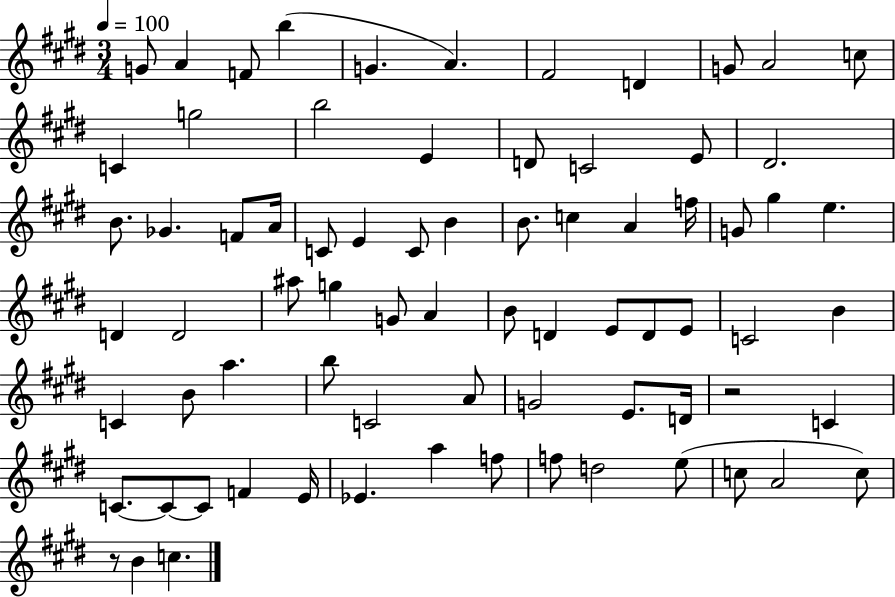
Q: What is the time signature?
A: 3/4